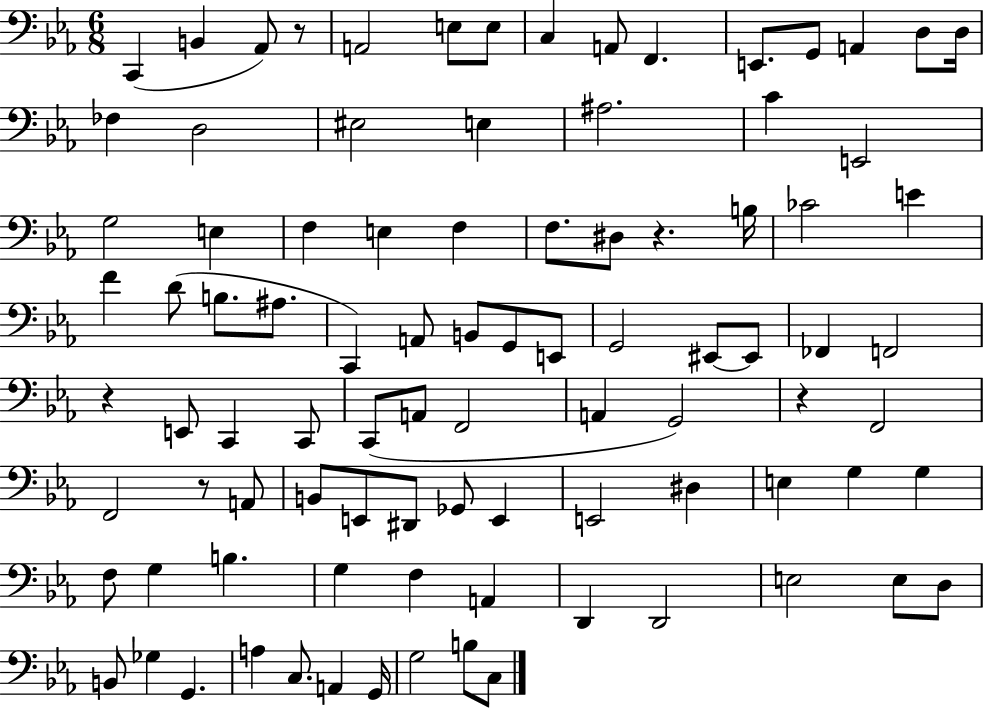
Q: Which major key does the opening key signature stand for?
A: Eb major